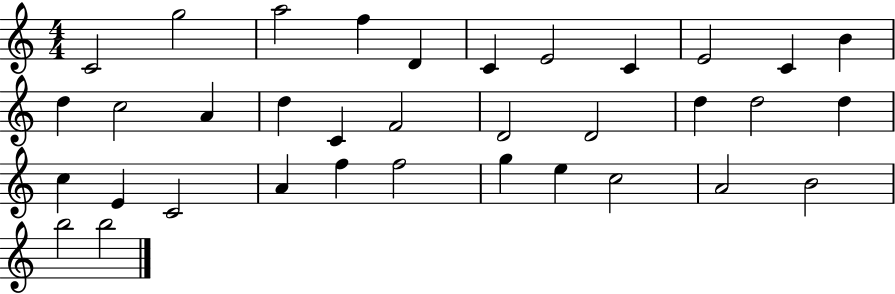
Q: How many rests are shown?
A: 0